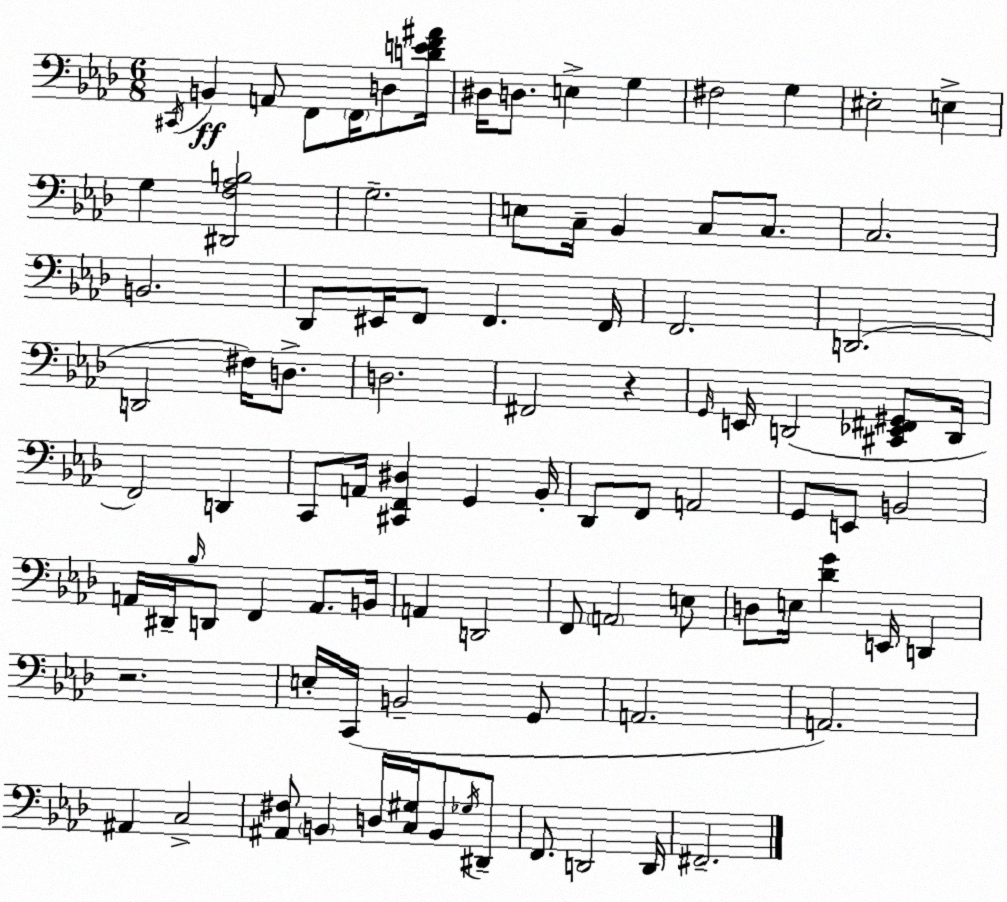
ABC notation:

X:1
T:
M:6/8
L:1/8
K:Ab clef=bass
{/^C,,/2} !ff!=B,,2 =A,, F,, F,,/2 =D, [=D=EF^A]/2 | ^D,/2 =D,3/2 !accent!=E,2 G,2 | ^F,4 G,2 | .^E,4 !accent!=E,2 |
G,2 [^D,,F,A,=B,]4 | !tenuto!G,6 | =E, !tenuto!C,/2 B,,2 C, C,3/2 | C,6 |
=B,,6 | D,, ^E,,/2 F,, F,,3 F,,/2 | F,,6 | (=D,,6 |
=D,,4 ^F,/2) !accent!=D,3/2 | =D,6 | ^F,,4 z2 | {G,,/2} =E,,/2 (=D,,4 [^C,,_E,,^F,,^G,,] =D,,/2 |
F,,4) =D,,2 | C,, =A,,/2 [^C,,F,,^D,]2 G,,2 .B,,/2 | D,, F,, =A,,4 | G,, =E,, =B,,4 |
=A,,/2 !tenuto!^D,,/2 {B,/2} =D,, F,,2 =A,,3/2 =B,,/2 | =A,,2 =D,,4 | F,, =A,,4 =E, | =D, =E,/2 [_DG]2 =E,,/2 =D,,2 |
z6 | .=E,/2 (C,,/2 !tenuto!=B,,4 G,, | =A,,6 | =A,,6) |
^A,,2 !accent!C,4 | [^A,,^F,] =B,,2 =D,/2 [C,^G,]/2 =B,, {/_G,/2} !tenuto!^D,, | F,,3/2 =D,,4 =D,,/2 | !tenuto!^F,,6 |]